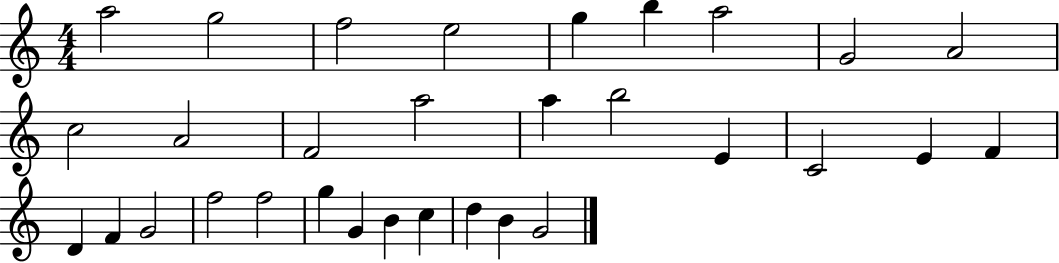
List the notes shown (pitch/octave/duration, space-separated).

A5/h G5/h F5/h E5/h G5/q B5/q A5/h G4/h A4/h C5/h A4/h F4/h A5/h A5/q B5/h E4/q C4/h E4/q F4/q D4/q F4/q G4/h F5/h F5/h G5/q G4/q B4/q C5/q D5/q B4/q G4/h